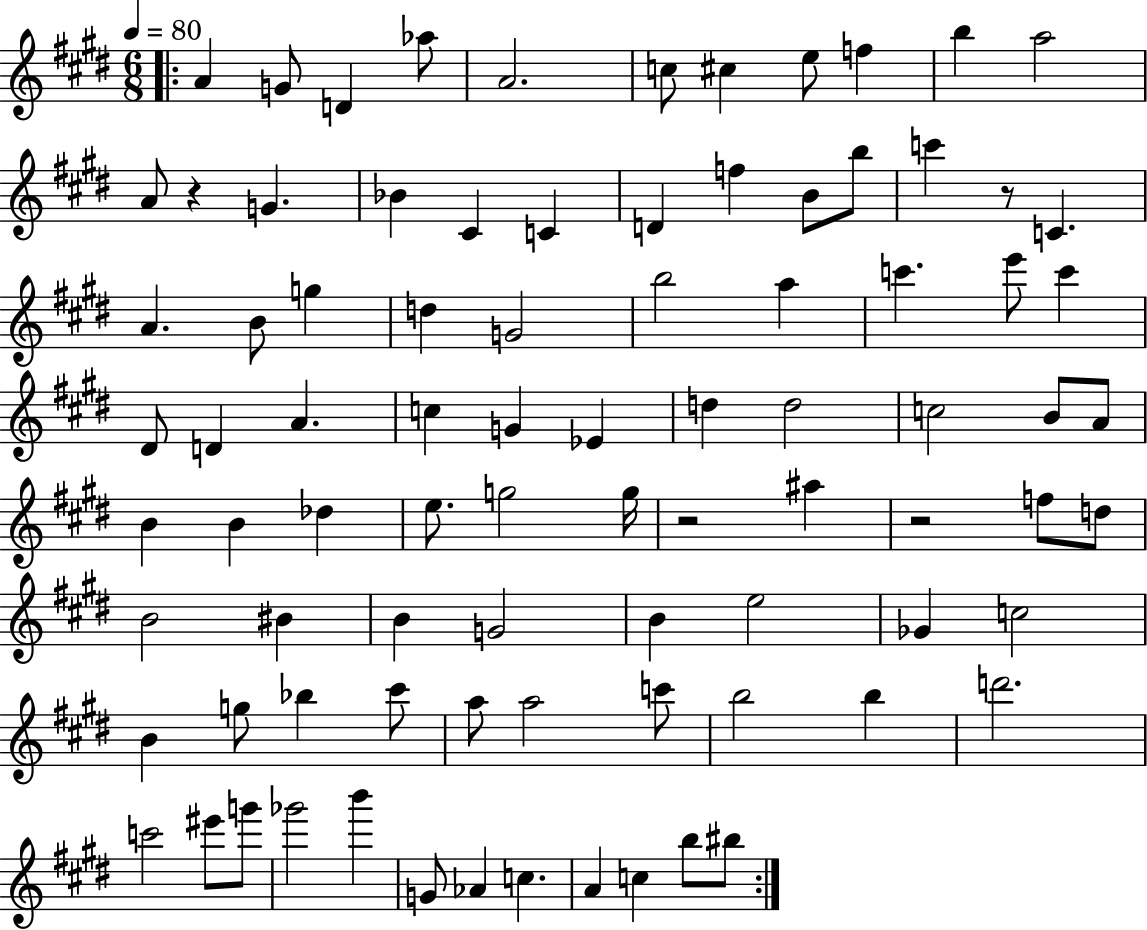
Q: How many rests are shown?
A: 4